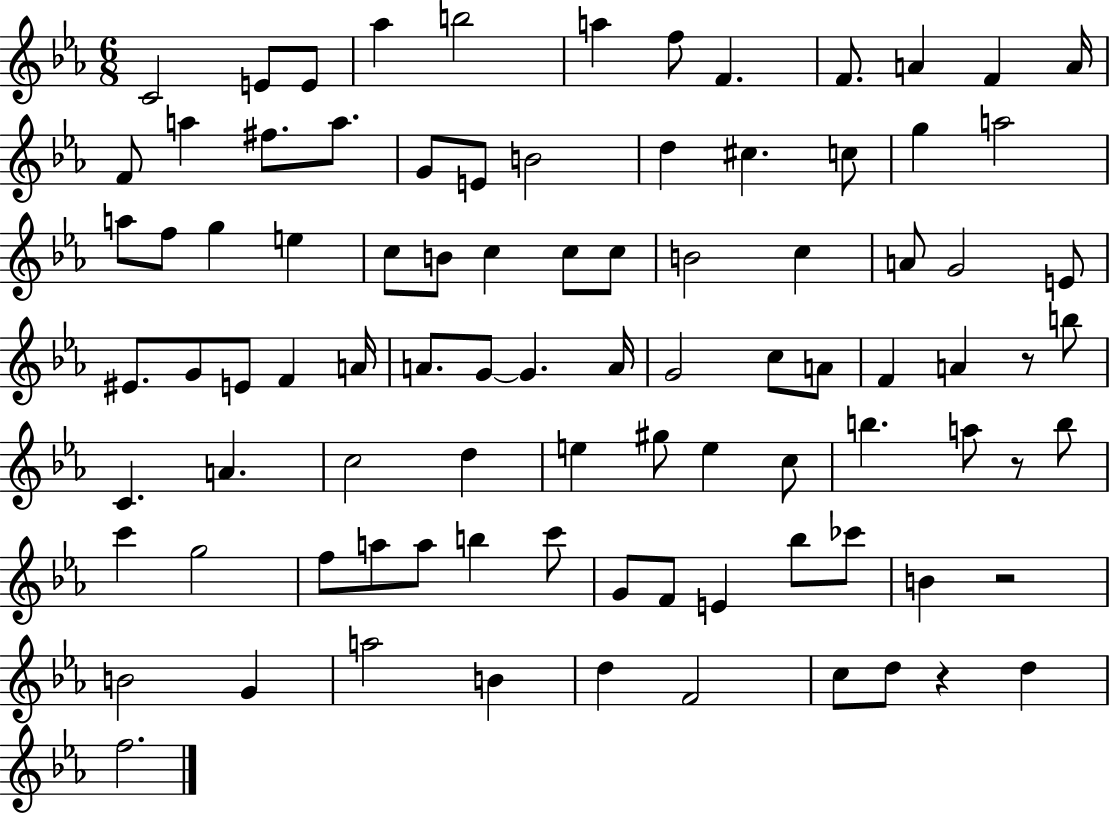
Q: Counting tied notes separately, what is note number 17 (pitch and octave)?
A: G4